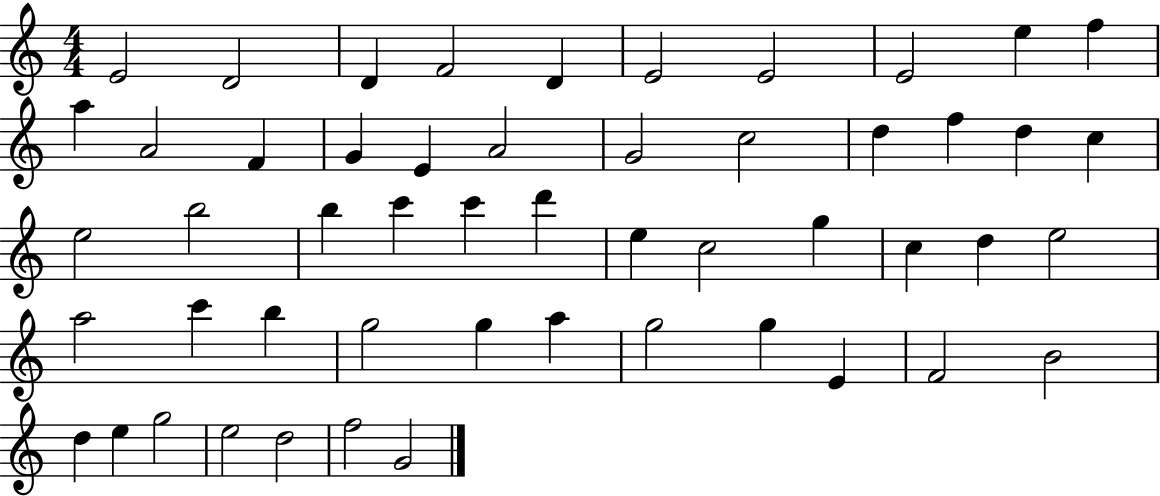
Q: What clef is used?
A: treble